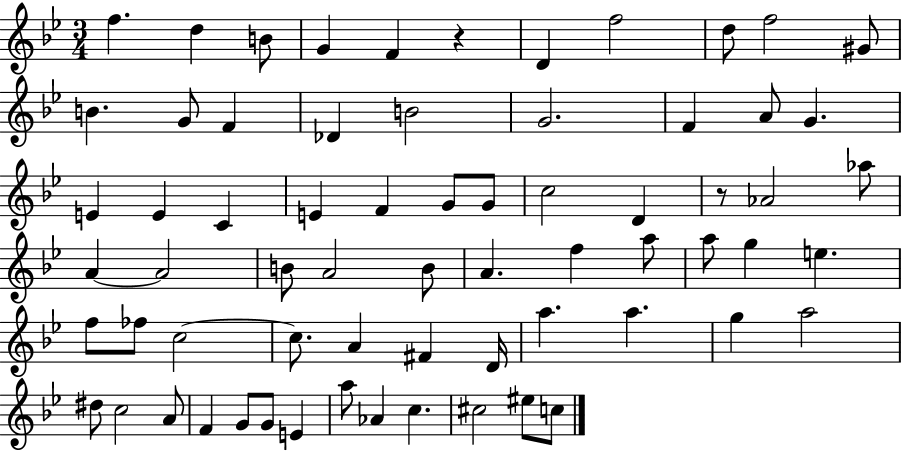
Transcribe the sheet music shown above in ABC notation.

X:1
T:
M:3/4
L:1/8
K:Bb
f3 d2 =B | G2 F2 z2 | D2 f4 | d f4 ^G |
=B3 G F2 | _D2 =B4 | G6 | F2 A G3 |
=E2 =E2 C2 | =E2 F2 G G | c4 D2 | z _A4 _a |
A2- A4 | =B A4 =B | A3 f2 a | a g2 =e3 |
f _f c4- | c3/2 A2 ^F2 D/2 | a3 a3 | g2 a4 |
^d c4 A | F2 G G =E2 | a _A2 c3 | ^c4 ^e =c |]